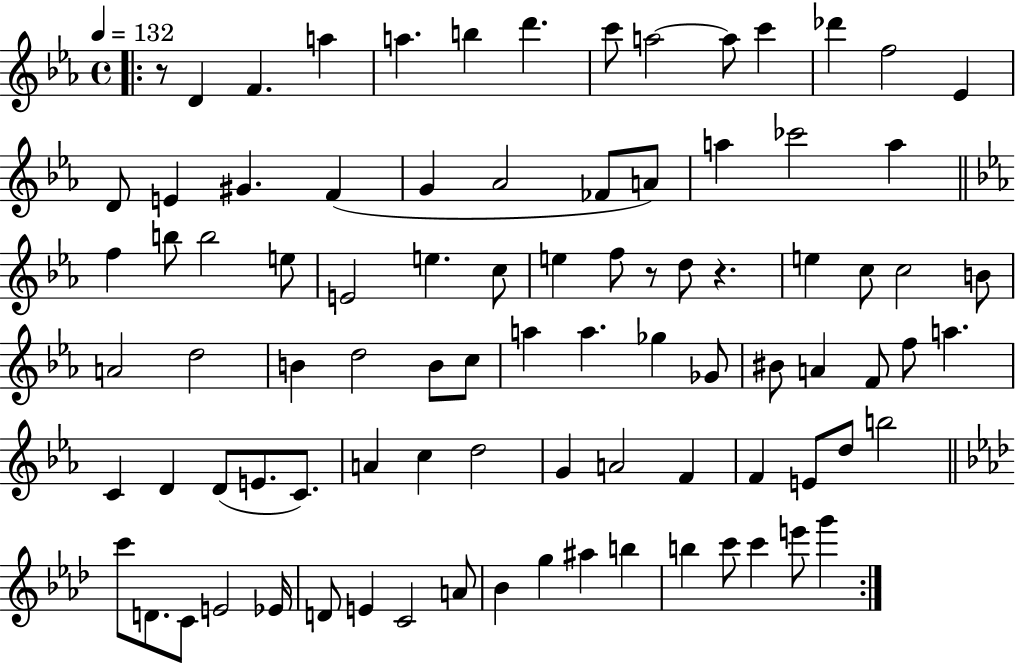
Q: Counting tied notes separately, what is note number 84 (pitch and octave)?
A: C6